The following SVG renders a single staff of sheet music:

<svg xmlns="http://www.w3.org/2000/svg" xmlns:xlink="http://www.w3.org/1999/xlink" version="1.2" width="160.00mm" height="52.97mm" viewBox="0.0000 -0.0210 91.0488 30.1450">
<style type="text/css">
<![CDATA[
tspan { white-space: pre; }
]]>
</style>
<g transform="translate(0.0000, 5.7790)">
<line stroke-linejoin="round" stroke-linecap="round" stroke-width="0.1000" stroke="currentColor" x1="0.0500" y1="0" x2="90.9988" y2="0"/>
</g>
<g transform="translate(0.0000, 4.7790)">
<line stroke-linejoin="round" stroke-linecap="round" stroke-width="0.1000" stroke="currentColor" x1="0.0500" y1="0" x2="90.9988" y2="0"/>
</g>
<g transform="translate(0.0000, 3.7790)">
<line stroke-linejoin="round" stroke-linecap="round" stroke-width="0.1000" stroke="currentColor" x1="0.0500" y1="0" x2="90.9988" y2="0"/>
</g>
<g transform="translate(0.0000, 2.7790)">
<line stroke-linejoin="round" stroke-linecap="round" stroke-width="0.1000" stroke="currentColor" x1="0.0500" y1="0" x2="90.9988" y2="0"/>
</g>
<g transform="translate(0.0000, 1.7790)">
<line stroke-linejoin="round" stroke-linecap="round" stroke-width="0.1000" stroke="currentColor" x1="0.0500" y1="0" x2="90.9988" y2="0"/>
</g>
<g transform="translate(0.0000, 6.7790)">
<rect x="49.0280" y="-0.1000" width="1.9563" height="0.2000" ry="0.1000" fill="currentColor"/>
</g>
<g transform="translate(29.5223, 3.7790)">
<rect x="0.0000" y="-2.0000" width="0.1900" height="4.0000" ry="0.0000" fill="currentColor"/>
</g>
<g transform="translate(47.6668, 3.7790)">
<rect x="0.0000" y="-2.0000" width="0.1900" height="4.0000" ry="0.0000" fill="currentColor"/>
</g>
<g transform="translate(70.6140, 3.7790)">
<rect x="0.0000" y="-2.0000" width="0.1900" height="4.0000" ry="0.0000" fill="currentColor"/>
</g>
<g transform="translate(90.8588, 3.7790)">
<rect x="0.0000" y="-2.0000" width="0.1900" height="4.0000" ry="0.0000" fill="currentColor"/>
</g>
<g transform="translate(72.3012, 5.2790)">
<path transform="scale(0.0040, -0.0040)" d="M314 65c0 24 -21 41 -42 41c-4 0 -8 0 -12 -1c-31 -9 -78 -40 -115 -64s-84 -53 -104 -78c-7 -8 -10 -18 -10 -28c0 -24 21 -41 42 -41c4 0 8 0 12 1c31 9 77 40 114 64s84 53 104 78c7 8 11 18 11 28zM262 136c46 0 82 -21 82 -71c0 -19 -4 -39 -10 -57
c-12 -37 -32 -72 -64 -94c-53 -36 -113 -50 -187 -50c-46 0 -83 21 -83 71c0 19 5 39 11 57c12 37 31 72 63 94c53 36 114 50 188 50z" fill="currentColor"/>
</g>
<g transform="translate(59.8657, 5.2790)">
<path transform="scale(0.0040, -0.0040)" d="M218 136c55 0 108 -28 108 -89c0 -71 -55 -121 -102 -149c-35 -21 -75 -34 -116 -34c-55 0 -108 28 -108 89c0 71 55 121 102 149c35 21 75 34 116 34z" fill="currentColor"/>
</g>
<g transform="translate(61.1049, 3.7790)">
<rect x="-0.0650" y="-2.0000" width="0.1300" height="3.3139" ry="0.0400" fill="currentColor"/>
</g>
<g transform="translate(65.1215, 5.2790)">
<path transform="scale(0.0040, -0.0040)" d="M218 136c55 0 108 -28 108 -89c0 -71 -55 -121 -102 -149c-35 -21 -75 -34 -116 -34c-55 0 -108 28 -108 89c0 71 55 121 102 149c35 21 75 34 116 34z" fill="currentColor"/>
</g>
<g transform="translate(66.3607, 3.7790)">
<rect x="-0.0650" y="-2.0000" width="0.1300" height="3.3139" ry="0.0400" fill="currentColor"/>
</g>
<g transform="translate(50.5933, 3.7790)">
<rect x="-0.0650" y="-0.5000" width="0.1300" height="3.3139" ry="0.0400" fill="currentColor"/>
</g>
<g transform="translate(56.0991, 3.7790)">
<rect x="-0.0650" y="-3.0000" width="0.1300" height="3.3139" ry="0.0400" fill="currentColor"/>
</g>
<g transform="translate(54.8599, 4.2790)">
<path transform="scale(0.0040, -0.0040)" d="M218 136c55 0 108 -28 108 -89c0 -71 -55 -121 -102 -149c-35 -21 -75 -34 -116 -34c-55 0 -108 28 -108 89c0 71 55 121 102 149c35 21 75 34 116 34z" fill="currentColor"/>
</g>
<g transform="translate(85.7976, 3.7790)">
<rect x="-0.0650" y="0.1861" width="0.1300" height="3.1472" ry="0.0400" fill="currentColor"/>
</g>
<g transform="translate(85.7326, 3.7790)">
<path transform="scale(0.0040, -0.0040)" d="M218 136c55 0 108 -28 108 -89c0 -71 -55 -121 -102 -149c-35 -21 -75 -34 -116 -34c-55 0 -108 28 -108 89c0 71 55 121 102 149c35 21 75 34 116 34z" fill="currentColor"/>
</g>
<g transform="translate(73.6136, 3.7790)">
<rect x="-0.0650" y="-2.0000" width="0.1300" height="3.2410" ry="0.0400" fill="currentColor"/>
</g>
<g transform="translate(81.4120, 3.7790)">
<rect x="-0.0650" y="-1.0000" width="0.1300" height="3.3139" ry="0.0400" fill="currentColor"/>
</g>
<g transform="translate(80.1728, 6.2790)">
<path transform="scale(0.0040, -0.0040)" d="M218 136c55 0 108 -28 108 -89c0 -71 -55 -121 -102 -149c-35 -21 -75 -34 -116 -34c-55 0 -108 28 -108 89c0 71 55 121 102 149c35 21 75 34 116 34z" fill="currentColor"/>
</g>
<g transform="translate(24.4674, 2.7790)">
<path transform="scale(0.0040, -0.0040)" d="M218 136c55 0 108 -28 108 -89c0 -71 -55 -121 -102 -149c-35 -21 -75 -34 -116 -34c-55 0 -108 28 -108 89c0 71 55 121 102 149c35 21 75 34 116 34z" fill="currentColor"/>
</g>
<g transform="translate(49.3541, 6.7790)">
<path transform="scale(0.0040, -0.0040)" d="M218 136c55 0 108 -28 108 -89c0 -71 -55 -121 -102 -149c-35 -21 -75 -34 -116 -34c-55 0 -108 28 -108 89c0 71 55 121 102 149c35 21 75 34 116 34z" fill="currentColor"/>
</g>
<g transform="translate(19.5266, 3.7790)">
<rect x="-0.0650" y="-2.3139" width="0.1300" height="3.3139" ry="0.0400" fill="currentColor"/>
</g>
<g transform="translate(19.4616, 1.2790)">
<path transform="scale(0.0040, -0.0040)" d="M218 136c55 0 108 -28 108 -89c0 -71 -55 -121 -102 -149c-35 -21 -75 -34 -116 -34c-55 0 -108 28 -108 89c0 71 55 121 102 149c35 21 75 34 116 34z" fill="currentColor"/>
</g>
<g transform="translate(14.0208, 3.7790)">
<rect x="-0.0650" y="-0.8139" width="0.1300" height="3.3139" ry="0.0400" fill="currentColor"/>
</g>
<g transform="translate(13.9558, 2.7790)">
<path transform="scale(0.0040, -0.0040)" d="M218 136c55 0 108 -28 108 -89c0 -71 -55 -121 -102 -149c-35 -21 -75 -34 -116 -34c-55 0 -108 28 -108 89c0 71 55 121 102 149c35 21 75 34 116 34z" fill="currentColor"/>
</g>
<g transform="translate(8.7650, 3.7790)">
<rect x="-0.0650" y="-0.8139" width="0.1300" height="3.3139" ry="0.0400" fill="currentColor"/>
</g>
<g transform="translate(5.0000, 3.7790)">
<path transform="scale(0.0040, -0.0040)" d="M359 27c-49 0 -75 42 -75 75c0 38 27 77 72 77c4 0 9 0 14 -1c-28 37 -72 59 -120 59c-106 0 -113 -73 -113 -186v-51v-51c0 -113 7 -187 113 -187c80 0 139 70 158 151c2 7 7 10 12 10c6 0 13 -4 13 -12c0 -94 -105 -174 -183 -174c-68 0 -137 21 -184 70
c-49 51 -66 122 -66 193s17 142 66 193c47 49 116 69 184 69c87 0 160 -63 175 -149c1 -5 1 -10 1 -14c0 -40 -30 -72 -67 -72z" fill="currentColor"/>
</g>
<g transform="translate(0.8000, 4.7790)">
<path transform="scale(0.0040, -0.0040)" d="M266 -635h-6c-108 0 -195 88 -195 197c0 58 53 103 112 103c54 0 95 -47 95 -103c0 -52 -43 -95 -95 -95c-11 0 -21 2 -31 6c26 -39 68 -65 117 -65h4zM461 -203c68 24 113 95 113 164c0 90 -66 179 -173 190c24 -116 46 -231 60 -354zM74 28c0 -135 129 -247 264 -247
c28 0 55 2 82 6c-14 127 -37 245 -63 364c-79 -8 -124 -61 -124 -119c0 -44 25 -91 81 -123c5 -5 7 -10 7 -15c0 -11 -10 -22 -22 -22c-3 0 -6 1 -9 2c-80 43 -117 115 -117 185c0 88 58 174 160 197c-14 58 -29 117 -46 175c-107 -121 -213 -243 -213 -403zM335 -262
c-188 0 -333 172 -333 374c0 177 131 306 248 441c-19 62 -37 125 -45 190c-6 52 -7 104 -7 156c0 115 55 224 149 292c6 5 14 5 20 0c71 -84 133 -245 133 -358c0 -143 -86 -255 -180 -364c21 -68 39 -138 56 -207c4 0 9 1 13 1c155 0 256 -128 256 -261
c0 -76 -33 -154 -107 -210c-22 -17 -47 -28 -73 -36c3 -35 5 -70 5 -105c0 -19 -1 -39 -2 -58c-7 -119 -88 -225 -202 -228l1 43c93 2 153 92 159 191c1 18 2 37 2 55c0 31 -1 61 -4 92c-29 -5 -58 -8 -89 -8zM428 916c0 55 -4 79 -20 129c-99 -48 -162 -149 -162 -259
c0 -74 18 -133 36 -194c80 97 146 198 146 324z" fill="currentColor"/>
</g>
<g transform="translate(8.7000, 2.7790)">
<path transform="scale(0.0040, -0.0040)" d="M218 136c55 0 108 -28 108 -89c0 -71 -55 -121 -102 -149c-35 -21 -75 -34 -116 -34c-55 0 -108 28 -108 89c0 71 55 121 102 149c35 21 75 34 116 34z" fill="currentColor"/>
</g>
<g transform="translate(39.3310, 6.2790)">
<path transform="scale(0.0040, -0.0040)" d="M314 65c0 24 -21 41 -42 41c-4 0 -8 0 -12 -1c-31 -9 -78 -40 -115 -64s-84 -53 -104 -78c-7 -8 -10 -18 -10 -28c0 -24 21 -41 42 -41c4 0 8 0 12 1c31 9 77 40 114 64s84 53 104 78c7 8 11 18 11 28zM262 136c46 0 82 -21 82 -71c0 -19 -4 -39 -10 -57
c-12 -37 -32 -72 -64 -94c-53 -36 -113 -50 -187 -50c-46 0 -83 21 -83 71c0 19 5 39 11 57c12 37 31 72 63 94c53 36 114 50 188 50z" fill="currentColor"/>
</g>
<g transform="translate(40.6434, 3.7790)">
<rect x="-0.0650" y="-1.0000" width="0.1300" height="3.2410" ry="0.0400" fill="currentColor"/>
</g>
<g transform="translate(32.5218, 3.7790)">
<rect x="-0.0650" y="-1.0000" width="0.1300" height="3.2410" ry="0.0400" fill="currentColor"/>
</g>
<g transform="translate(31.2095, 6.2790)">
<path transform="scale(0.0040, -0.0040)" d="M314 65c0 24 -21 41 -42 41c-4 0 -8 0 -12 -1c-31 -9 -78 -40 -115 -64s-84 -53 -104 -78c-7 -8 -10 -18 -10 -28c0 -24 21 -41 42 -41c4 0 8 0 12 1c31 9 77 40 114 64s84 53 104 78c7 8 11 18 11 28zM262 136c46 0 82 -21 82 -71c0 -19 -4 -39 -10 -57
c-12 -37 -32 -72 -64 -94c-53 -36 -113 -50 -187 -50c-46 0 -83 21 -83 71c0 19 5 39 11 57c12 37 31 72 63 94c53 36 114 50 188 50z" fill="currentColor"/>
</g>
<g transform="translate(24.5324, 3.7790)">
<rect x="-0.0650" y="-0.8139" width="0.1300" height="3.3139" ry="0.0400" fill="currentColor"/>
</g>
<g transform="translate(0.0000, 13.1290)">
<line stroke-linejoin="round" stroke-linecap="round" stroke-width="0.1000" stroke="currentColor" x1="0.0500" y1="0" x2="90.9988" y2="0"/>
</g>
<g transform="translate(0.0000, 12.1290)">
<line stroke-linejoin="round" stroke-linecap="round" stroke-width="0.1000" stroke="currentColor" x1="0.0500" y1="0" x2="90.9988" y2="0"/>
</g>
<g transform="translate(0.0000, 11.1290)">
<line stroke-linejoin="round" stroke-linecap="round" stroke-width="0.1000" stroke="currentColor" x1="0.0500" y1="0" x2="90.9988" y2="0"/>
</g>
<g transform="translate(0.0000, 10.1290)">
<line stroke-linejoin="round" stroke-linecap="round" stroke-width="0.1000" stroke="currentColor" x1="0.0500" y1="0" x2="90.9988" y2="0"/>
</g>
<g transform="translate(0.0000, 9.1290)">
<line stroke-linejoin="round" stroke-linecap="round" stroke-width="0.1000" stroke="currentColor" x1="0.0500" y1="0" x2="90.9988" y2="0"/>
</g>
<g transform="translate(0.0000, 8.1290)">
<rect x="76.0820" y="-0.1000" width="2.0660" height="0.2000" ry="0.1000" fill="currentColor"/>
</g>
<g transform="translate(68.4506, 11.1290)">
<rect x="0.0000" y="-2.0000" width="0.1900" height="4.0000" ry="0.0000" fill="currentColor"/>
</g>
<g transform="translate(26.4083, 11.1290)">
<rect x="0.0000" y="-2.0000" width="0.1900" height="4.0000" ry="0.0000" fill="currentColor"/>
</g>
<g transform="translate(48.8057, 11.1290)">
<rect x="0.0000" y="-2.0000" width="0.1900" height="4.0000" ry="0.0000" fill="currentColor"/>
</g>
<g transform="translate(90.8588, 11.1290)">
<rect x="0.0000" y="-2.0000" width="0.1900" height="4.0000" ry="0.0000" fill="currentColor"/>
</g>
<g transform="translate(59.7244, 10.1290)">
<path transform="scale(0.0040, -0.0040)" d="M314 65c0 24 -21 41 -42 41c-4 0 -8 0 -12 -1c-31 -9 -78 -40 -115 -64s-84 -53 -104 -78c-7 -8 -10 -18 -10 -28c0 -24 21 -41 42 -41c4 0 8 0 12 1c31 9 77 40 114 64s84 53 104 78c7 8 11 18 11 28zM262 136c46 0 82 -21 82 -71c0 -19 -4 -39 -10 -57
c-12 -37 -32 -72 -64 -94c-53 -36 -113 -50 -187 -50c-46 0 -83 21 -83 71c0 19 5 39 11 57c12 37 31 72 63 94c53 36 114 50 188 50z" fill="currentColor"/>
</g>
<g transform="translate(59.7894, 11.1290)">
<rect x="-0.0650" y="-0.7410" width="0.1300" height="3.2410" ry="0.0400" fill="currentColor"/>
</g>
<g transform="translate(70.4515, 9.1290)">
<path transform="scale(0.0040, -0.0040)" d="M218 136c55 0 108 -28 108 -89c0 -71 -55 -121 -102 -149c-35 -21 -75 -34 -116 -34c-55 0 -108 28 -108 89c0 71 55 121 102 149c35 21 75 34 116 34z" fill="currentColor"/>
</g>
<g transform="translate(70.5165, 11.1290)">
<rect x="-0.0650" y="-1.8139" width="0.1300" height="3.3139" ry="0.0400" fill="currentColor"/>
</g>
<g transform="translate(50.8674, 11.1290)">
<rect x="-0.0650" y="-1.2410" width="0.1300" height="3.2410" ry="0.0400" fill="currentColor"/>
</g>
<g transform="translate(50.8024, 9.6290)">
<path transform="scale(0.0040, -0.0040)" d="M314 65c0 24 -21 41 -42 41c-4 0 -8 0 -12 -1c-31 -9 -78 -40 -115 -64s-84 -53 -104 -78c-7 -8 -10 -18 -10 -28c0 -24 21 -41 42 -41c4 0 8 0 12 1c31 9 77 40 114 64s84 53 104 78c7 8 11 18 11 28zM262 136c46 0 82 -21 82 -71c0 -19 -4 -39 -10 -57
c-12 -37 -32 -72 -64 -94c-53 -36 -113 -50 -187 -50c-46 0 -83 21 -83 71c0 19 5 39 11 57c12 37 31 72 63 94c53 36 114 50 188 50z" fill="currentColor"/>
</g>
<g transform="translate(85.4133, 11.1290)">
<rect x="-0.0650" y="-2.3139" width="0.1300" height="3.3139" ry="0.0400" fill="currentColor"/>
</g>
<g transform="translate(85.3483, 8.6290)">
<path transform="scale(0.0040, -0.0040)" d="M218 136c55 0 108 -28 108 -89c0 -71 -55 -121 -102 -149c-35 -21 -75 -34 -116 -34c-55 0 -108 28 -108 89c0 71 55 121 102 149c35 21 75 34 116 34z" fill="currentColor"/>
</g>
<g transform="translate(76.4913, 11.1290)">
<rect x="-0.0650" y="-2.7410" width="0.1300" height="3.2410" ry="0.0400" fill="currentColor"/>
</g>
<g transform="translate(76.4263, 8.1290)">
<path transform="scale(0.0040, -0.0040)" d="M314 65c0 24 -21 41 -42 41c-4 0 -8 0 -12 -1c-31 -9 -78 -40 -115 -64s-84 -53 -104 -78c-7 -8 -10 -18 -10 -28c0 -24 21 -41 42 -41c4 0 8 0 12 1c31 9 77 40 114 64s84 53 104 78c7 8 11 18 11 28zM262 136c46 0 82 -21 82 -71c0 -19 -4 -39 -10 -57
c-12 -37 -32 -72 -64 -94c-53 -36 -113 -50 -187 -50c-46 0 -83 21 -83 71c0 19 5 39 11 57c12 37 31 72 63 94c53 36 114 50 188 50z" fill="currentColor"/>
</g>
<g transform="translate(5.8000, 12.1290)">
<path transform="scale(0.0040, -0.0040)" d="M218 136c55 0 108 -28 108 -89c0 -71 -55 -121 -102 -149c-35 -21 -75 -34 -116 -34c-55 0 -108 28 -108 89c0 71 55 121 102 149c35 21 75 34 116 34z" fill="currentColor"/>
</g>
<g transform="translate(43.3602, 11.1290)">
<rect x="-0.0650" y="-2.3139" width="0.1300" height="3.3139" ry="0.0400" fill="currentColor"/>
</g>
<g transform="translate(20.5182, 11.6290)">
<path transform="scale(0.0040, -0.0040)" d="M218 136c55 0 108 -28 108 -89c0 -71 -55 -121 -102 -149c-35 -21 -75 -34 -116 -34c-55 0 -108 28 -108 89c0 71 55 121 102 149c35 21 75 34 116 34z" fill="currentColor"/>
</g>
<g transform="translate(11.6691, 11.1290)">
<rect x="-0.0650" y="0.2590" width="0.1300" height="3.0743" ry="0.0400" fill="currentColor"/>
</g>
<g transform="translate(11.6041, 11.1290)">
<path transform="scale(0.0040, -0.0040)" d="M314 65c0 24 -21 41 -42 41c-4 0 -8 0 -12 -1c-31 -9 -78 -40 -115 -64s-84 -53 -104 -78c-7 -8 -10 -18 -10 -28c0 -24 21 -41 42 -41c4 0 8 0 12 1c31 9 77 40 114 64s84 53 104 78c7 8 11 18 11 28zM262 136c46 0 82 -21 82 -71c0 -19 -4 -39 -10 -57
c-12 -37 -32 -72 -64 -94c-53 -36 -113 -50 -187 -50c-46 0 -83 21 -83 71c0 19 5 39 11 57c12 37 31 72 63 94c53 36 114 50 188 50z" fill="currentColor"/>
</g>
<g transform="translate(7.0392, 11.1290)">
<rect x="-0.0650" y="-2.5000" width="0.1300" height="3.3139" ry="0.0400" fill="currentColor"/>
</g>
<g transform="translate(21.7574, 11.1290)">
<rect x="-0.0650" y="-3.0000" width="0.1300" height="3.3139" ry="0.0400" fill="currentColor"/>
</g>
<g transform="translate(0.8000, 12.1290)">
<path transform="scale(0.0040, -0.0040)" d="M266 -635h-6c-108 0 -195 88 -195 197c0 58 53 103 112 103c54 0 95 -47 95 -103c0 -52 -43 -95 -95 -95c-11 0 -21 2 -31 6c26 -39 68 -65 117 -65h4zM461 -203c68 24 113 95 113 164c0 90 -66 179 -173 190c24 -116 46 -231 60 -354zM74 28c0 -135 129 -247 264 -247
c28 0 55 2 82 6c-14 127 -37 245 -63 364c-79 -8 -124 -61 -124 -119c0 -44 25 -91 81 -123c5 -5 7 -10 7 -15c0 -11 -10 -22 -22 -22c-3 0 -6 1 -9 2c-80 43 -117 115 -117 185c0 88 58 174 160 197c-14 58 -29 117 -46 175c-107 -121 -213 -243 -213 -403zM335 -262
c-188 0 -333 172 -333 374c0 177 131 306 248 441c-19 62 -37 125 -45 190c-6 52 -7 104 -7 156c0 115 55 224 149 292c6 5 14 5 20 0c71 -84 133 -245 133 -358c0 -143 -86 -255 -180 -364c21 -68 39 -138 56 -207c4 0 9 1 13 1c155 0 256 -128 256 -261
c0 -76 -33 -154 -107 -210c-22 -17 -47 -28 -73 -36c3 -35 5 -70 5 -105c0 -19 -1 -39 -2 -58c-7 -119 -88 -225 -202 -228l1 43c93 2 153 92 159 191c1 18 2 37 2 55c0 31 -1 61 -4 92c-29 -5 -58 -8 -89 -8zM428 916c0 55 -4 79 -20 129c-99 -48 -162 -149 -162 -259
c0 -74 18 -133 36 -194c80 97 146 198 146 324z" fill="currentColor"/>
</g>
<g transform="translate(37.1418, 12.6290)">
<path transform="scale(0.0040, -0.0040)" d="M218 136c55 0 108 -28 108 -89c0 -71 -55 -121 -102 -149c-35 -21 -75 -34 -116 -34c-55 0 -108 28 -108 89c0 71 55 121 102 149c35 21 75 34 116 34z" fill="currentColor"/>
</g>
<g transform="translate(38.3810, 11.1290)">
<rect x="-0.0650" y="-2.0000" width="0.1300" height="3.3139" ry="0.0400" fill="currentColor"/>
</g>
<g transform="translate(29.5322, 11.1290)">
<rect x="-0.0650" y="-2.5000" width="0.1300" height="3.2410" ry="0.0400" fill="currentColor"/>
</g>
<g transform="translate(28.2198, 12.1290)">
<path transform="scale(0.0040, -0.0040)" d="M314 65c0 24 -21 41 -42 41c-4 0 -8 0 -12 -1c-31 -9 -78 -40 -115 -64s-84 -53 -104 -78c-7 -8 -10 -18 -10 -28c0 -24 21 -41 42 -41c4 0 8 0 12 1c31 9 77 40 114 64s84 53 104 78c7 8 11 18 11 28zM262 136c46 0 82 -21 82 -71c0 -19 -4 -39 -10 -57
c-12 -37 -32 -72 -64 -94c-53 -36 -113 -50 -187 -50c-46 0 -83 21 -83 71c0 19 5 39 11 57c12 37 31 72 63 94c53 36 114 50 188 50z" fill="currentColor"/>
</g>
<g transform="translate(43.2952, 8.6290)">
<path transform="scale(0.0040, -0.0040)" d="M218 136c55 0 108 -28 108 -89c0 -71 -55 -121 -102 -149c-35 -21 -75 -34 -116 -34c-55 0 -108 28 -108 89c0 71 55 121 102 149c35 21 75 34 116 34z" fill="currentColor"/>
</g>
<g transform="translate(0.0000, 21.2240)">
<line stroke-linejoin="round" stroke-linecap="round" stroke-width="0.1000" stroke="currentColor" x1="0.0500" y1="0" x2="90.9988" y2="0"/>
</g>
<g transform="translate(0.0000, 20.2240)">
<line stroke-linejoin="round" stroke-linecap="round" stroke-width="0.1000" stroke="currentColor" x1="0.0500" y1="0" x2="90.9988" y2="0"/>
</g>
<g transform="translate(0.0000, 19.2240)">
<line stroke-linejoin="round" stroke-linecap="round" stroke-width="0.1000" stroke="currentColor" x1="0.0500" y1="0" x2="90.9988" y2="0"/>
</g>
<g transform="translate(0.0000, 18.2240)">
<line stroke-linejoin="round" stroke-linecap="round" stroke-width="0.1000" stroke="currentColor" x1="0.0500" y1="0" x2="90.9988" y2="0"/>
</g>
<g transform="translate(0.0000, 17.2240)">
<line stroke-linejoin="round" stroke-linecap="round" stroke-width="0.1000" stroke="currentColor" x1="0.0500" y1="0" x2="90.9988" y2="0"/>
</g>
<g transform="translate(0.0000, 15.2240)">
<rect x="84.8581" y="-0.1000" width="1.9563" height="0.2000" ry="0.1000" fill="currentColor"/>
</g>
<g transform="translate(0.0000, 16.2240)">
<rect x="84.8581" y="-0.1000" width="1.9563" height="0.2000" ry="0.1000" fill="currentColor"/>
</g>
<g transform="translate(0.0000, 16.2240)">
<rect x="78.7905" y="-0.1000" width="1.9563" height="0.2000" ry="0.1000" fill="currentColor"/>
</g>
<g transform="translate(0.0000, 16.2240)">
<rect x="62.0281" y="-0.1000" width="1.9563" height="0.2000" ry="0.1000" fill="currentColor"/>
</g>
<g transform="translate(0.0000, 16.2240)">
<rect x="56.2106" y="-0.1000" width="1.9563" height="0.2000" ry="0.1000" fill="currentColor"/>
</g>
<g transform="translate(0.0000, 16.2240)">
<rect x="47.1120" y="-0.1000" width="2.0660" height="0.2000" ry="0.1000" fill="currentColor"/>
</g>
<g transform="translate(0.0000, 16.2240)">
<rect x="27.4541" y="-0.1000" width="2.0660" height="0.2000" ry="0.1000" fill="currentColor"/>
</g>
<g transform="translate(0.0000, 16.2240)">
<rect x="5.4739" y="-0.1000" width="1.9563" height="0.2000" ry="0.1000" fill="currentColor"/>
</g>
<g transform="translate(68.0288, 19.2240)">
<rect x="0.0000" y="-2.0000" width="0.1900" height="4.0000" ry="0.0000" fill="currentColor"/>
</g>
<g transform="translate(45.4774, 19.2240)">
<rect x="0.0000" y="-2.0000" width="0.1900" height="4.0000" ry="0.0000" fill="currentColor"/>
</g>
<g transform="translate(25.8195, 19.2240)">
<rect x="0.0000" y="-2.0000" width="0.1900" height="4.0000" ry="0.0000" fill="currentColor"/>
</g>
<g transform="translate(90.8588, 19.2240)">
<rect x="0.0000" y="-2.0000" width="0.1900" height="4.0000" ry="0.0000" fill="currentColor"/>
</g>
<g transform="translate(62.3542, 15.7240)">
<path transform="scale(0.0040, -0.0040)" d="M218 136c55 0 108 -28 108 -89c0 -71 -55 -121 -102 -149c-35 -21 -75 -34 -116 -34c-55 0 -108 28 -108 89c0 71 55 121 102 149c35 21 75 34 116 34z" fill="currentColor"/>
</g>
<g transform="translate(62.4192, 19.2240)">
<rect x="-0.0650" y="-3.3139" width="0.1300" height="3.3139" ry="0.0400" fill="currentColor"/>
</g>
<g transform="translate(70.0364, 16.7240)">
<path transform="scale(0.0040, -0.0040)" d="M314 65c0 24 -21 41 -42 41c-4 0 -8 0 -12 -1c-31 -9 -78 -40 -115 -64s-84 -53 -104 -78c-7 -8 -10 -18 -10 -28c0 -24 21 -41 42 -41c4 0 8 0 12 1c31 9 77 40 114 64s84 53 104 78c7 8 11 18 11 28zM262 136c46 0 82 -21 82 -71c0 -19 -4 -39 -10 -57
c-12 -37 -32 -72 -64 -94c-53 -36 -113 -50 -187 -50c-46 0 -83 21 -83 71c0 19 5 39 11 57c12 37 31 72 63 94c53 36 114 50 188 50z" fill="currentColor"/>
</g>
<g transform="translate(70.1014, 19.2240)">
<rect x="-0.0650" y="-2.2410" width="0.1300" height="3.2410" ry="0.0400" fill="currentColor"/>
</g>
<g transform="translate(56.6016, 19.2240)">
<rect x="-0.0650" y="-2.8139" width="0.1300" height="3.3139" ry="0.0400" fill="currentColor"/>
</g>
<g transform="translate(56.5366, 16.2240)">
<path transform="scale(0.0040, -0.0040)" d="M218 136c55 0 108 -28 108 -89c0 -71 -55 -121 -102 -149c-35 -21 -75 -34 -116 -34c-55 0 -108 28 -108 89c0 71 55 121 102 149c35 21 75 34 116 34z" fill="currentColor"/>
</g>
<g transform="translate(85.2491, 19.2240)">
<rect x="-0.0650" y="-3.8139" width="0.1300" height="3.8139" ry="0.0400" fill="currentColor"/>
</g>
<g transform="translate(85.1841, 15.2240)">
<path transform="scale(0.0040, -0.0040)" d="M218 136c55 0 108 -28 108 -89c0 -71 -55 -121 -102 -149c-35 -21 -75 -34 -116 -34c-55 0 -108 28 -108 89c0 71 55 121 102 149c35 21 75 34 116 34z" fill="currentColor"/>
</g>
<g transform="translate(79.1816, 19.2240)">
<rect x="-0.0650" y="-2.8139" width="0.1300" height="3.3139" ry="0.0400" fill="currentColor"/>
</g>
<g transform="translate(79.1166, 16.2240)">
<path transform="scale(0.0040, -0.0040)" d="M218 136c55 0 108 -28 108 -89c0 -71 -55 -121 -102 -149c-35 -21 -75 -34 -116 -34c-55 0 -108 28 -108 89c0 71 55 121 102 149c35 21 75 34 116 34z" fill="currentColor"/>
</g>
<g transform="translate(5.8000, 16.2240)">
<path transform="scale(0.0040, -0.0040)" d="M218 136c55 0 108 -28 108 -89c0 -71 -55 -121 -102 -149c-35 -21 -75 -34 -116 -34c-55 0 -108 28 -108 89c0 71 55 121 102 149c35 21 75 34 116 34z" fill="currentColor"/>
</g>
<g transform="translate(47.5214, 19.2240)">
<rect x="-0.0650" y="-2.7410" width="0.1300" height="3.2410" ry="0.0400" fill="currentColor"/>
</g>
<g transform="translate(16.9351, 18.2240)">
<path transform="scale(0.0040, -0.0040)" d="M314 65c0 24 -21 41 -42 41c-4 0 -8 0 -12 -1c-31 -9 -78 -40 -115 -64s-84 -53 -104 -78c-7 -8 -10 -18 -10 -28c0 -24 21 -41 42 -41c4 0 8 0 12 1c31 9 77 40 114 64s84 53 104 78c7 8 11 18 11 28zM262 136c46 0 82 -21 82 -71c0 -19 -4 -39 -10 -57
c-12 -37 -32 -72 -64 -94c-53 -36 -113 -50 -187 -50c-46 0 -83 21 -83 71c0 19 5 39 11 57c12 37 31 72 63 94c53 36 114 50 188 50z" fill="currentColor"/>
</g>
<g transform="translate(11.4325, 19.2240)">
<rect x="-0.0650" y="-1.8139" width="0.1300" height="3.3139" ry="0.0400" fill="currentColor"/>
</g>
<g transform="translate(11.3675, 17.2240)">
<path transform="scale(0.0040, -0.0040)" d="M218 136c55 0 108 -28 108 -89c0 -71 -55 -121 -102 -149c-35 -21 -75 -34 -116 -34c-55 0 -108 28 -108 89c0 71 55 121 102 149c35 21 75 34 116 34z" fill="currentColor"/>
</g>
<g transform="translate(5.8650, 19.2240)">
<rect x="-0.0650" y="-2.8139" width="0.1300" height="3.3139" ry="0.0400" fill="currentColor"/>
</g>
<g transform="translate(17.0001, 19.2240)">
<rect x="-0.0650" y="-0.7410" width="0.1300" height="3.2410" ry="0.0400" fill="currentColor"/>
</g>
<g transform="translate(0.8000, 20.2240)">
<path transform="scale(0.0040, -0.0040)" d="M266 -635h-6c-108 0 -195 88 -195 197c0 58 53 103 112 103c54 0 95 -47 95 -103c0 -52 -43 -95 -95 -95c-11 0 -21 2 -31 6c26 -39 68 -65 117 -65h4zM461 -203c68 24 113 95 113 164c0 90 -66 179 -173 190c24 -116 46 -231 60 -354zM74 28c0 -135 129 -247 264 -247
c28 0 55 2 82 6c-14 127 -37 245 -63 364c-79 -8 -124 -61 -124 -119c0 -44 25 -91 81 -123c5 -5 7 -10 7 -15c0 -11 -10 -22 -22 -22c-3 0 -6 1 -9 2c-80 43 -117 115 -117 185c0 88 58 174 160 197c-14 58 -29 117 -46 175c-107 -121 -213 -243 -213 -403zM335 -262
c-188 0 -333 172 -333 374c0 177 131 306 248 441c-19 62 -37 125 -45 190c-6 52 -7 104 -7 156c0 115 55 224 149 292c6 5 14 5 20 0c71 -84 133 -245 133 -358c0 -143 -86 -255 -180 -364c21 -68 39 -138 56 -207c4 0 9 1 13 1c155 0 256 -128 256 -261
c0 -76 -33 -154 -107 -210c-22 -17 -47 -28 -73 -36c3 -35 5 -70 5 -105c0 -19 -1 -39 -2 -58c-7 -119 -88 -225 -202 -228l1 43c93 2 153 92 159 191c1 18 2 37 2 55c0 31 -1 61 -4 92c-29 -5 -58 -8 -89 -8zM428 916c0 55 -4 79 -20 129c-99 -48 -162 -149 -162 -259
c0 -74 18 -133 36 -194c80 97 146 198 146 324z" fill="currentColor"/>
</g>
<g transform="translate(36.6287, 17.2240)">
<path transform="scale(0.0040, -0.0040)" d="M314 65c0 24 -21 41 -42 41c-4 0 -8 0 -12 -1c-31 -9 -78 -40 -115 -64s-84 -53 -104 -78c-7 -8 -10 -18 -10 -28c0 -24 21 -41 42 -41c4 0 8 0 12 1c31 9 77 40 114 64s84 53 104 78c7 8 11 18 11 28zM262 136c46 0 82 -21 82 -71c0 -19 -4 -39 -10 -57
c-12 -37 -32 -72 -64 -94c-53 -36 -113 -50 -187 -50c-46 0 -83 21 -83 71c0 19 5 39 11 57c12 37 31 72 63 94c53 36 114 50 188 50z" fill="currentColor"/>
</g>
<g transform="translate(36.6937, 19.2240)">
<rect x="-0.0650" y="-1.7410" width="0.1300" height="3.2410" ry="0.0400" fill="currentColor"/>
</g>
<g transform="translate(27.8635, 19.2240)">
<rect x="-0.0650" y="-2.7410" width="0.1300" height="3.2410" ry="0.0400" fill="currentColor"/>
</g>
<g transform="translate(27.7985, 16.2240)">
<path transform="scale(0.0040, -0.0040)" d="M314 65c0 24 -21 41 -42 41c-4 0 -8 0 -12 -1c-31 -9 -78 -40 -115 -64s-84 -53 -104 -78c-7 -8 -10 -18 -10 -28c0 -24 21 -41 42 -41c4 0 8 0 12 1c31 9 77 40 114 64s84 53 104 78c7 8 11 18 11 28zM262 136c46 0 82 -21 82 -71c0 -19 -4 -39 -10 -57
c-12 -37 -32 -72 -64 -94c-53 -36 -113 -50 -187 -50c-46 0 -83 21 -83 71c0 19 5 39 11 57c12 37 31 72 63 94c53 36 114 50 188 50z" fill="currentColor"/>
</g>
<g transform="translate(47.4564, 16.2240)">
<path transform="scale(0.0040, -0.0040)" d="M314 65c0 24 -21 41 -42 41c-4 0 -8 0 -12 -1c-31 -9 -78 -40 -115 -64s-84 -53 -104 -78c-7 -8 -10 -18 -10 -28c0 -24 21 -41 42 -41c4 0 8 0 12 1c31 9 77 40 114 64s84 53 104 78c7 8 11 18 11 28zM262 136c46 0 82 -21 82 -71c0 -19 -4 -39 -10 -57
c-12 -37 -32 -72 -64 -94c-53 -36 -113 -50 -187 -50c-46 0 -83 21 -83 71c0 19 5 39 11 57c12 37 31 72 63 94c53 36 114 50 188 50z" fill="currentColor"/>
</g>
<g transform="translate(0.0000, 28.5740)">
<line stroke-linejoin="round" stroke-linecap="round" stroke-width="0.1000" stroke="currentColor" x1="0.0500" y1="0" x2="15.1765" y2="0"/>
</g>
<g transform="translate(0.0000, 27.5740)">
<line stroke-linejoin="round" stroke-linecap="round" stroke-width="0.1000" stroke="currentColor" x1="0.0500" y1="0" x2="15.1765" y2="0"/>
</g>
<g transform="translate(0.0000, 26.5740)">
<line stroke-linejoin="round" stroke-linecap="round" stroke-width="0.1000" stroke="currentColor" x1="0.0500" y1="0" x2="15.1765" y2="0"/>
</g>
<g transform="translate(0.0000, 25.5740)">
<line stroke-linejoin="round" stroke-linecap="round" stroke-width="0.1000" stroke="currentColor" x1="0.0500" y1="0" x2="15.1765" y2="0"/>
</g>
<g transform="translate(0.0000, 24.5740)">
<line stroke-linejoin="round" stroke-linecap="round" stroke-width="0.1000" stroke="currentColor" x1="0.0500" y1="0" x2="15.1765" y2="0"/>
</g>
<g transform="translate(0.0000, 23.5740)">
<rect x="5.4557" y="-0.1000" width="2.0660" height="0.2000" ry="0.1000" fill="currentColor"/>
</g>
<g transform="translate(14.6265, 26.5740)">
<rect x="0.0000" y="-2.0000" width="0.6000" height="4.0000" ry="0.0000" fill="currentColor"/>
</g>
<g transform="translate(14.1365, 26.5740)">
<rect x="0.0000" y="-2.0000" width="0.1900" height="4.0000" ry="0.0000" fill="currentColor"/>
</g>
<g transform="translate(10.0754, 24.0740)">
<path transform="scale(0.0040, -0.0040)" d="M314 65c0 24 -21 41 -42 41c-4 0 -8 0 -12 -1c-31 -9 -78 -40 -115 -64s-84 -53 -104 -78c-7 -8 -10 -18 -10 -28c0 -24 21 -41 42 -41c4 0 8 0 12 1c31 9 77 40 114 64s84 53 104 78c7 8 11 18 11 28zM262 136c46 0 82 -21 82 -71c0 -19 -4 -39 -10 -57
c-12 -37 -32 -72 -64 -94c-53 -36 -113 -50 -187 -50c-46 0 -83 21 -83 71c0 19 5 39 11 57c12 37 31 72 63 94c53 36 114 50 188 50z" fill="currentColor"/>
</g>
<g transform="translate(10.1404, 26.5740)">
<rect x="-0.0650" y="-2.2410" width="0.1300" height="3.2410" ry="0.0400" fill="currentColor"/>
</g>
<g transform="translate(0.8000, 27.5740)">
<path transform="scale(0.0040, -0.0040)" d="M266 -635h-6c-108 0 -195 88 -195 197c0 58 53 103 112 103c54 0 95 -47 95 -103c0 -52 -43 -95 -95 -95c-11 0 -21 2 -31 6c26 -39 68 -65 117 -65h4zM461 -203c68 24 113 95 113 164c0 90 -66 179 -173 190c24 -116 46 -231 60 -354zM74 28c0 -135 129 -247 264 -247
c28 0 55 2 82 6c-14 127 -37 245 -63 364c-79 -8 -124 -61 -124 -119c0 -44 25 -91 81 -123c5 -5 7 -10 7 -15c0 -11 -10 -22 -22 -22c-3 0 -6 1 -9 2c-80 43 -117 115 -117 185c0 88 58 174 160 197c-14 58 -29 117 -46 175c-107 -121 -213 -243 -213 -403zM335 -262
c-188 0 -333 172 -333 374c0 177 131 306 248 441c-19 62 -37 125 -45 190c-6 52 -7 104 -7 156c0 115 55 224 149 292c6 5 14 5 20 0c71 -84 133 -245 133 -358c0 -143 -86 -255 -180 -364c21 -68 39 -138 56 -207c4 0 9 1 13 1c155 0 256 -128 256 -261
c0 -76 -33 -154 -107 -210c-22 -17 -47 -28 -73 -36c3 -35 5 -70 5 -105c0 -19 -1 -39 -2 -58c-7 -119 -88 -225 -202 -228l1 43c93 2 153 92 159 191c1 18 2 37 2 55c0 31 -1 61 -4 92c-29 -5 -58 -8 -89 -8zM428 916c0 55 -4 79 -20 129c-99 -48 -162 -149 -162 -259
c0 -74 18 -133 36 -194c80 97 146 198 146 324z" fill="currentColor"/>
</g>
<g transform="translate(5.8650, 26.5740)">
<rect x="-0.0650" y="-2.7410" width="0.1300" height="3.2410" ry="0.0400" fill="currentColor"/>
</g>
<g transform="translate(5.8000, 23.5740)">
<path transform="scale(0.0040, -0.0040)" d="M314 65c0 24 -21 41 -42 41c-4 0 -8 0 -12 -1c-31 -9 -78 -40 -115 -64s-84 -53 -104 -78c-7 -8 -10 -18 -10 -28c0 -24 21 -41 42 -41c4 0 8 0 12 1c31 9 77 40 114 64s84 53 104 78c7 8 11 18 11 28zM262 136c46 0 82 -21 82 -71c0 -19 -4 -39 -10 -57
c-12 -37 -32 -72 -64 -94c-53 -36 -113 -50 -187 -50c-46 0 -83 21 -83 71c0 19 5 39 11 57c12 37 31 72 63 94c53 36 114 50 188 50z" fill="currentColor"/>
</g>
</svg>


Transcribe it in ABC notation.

X:1
T:
M:C
L:1/8
K:C
d2 d2 g2 d2 | D4 D4 | C2 A2 F2 F2 | F4 D2 B2 |
G2 B4 A2 | G4 F2 g2 | e4 d4 | f2 a4 g2 |
a2 f2 d4 | a4 f4 | a4 a2 b2 | g4 a2 c'2 |
a4 g4 |]